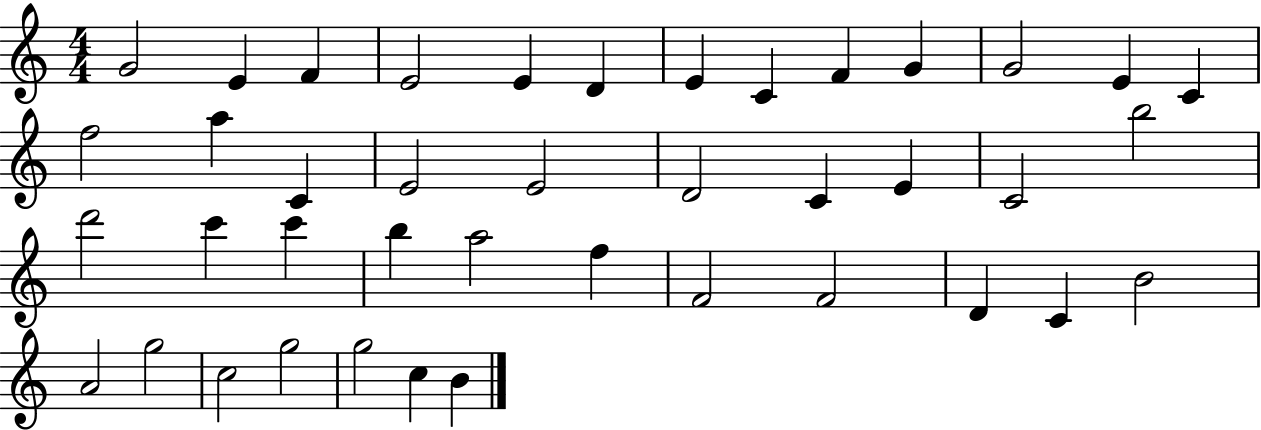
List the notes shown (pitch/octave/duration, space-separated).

G4/h E4/q F4/q E4/h E4/q D4/q E4/q C4/q F4/q G4/q G4/h E4/q C4/q F5/h A5/q C4/q E4/h E4/h D4/h C4/q E4/q C4/h B5/h D6/h C6/q C6/q B5/q A5/h F5/q F4/h F4/h D4/q C4/q B4/h A4/h G5/h C5/h G5/h G5/h C5/q B4/q